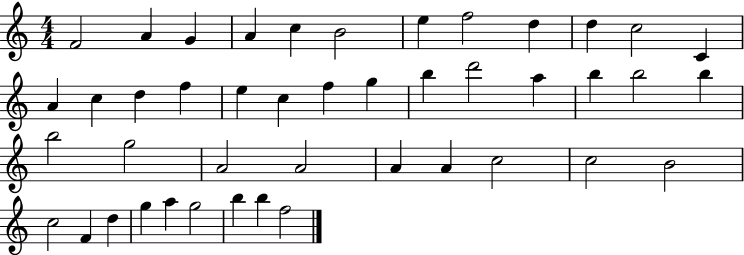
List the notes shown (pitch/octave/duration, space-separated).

F4/h A4/q G4/q A4/q C5/q B4/h E5/q F5/h D5/q D5/q C5/h C4/q A4/q C5/q D5/q F5/q E5/q C5/q F5/q G5/q B5/q D6/h A5/q B5/q B5/h B5/q B5/h G5/h A4/h A4/h A4/q A4/q C5/h C5/h B4/h C5/h F4/q D5/q G5/q A5/q G5/h B5/q B5/q F5/h